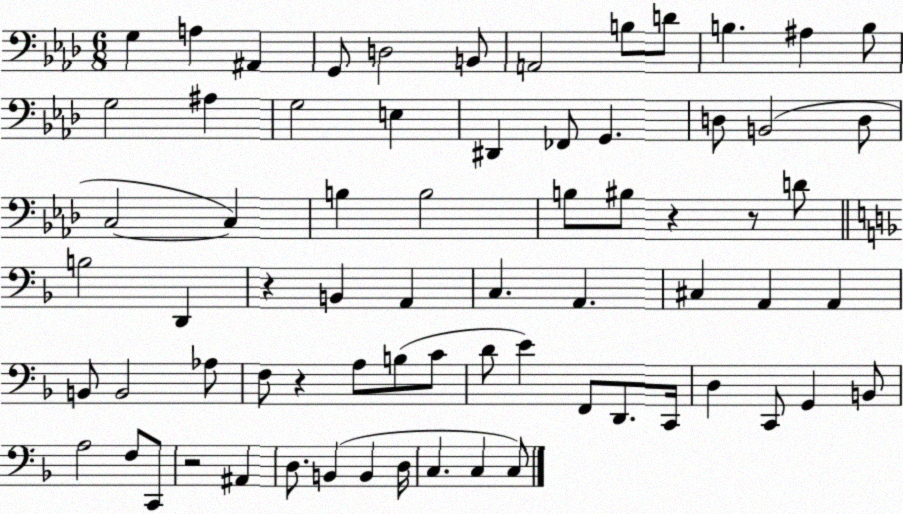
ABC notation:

X:1
T:
M:6/8
L:1/8
K:Ab clef=bass
G,2 =A,2 ^A,,2 | G,, =D,4 =B,, | =A,,4 =B, =D | =B,3 ^A,2 =B, |
G,4 ^A,2 | G,4 =E,2 | ^D,,2 _F,, G,,3 | =D, (=B,,4 =D, |
C,4- C,2) | =B,2 =B,4 | =B, ^B, z2 z =D ||
K:F clef=bass
=B,4 D,,2 | z2 =B,,2 A,,2 | C,3 A,,3 | ^C,2 A,,2 A,,2 |
=B,, =B,,4 _A, | F, z2 A, (=B, C | D E2) F,, D,,3/2 C,,/2 | D,2 C,, G,,2 =B,, |
A,4 F, C,, | z4 ^A,,2 | D,3/2 (=B,,2 =B,,2 D,/2 | C,3 C,2 C,) |]